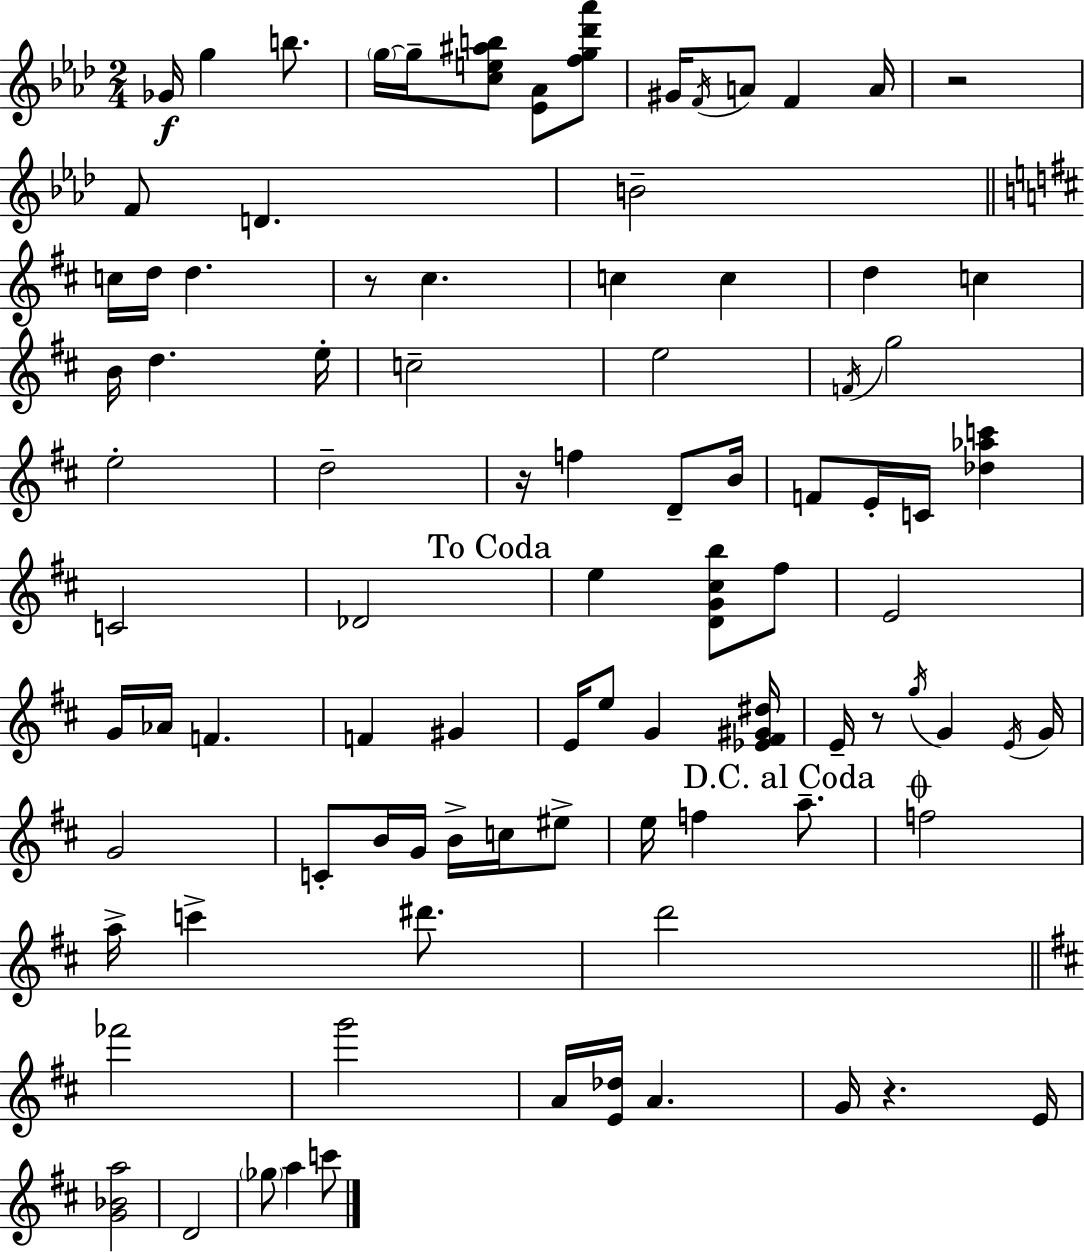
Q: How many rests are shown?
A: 5